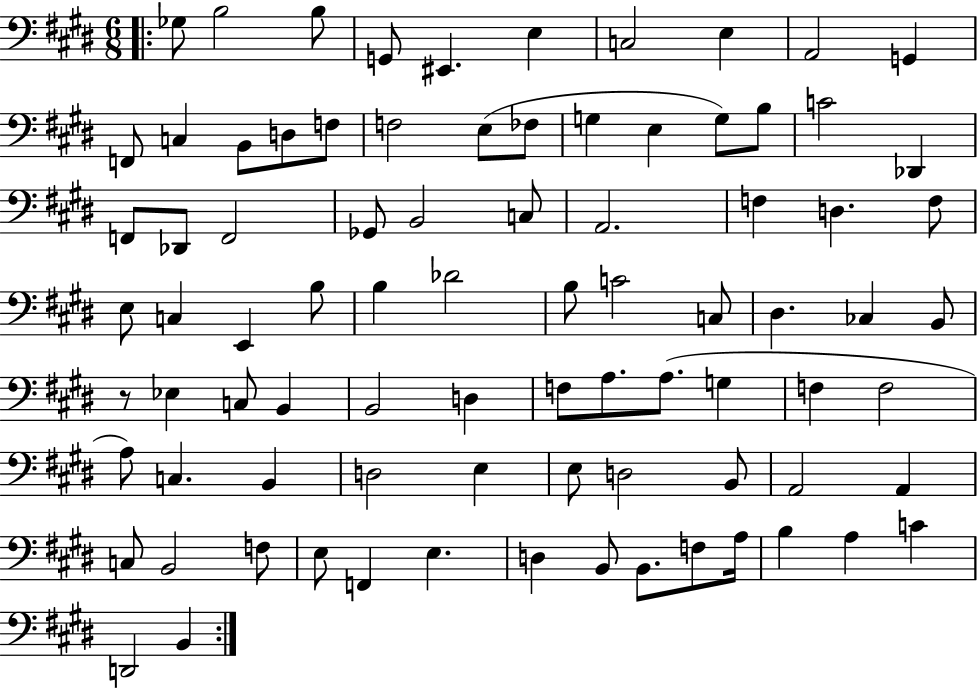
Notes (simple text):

Gb3/e B3/h B3/e G2/e E#2/q. E3/q C3/h E3/q A2/h G2/q F2/e C3/q B2/e D3/e F3/e F3/h E3/e Fb3/e G3/q E3/q G3/e B3/e C4/h Db2/q F2/e Db2/e F2/h Gb2/e B2/h C3/e A2/h. F3/q D3/q. F3/e E3/e C3/q E2/q B3/e B3/q Db4/h B3/e C4/h C3/e D#3/q. Cb3/q B2/e R/e Eb3/q C3/e B2/q B2/h D3/q F3/e A3/e. A3/e. G3/q F3/q F3/h A3/e C3/q. B2/q D3/h E3/q E3/e D3/h B2/e A2/h A2/q C3/e B2/h F3/e E3/e F2/q E3/q. D3/q B2/e B2/e. F3/e A3/s B3/q A3/q C4/q D2/h B2/q